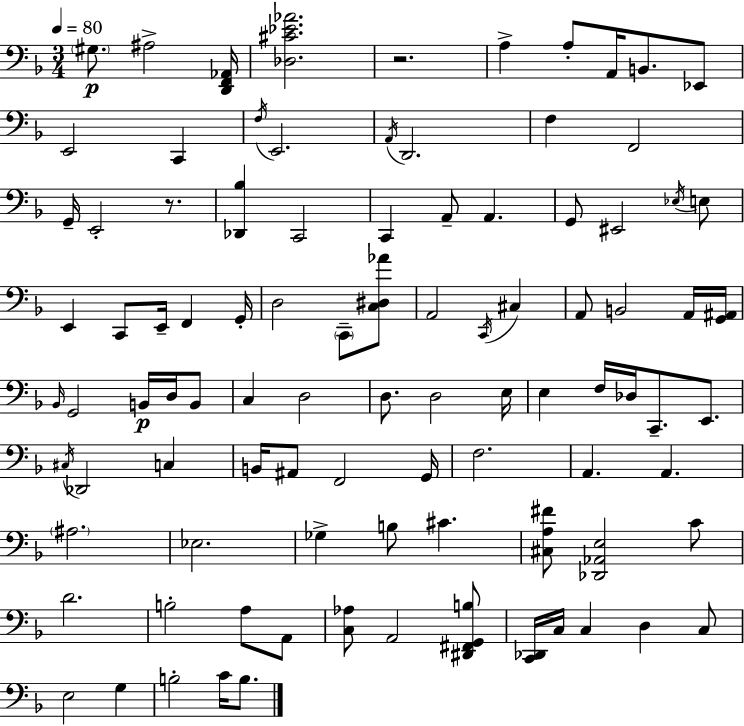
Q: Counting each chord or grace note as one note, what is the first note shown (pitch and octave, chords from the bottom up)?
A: G#3